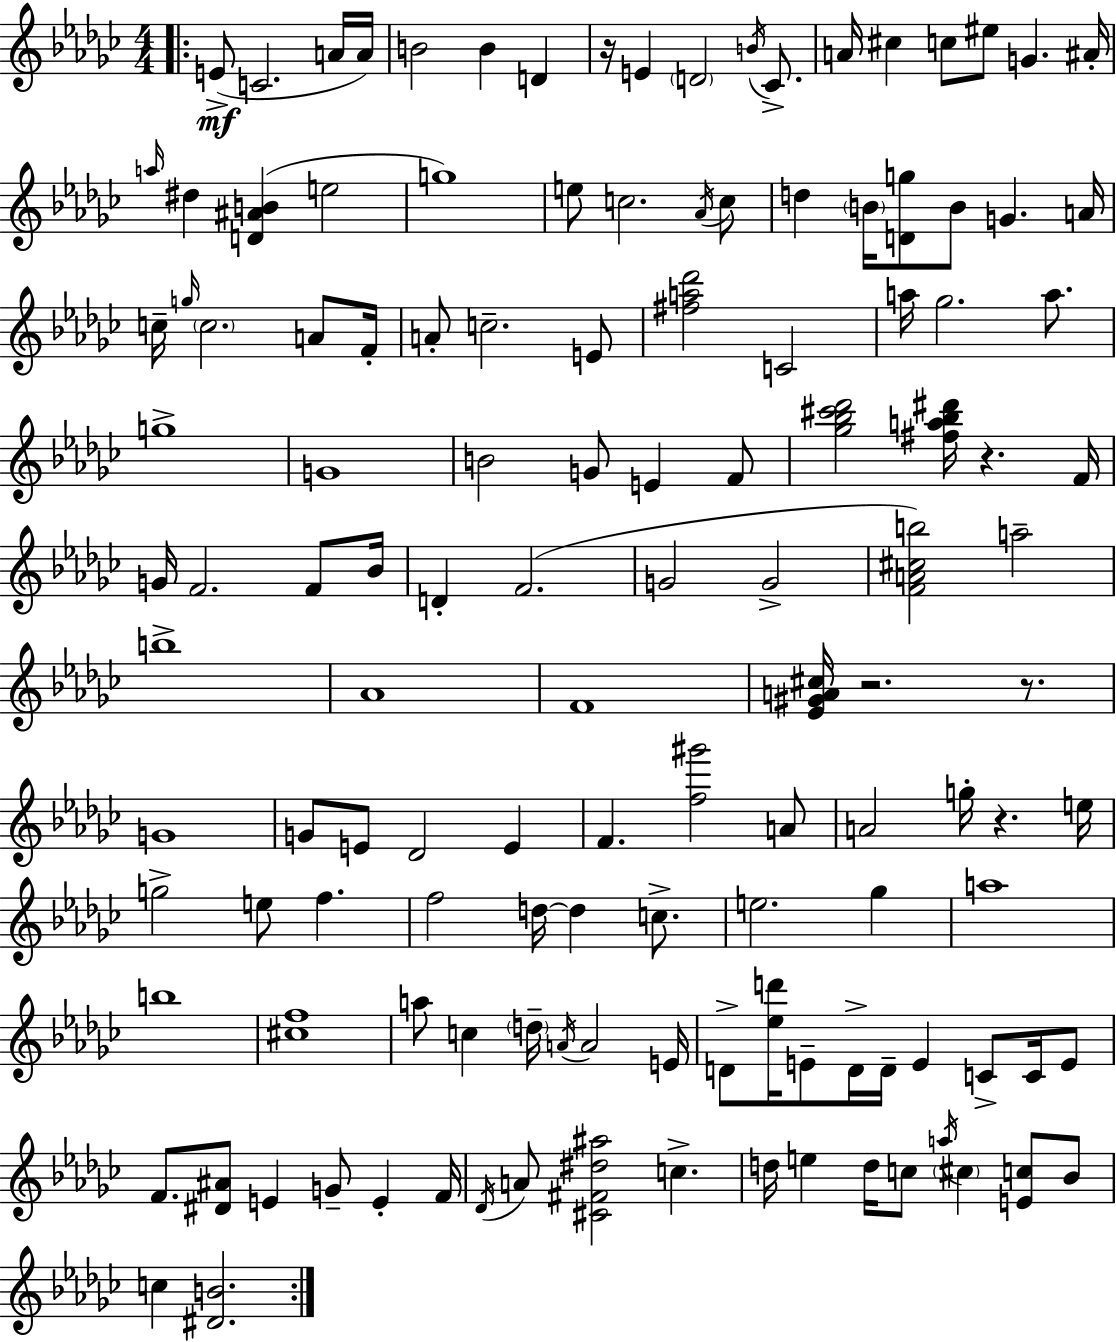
X:1
T:
M:4/4
L:1/8
K:Ebm
|: (!mf!!accent!=E =C6 =A/2 =A/2) | =B4 =B2 =D2 | z/2 =E2 =D4 {/=B/2} !accent!C3/2 | =A/2 ^c2 =c ^e =G3 .^A/2 |
{=a/2} ^d2 ([=D^A=B]2 =e4 | =g8) | =e =c6 {/A/2} =c | =d2 =B/2 [=D=g] =B =G3 =A/2 |
!tenuto!=c/2 {=g/2} =c6 =A .F/2 | .=A !tenuto!=c6 =E | [^f=ad']4 =C4 | =a/2 g6 =a3/2 |
!accent!=g8 | =G8 | =B4 =G =E2 F | [gb^c'd']4 [^f=ab^d']/2 z3 =F/2 |
=G/2 F6 F B/2 | .=D2 (F6 | =G4 !accent!=G4 | [F=A^c=b]4) !tenuto!=a4 |
!accent!=b8 | A8 | F8 | [E^G=A^c]/2 z6 z3/2 |
=G8 | =G =E D4 =E2 | F3 [f^g']4 =A | =A4 .=g/2 z3 =e/2 |
!accent!=g4 =e f3 | f4 =d/2- =d2 !accent!=c3/2 | =e6 g2 | =a8 |
=b8 | [^cf]8 | =a =c2 !tenuto!=d/2 {/=A/2} =A4 =E/2 | !accent!=D [e=d']/2 !tenuto!=E !accent!=D/2 !tenuto!=D/2 =E2 !accent!=C =C/2 =E |
F3/2 [^D^A] =E2 !tenuto!=G .=E2 F/2 | {/D/2} =A [^C^F^d^a]4 !accent!=c3 | =d/2 =e2 =d/2 =c {/=a/2} ^c2 [=E=c] B | =c2 [^D=B]6 :|